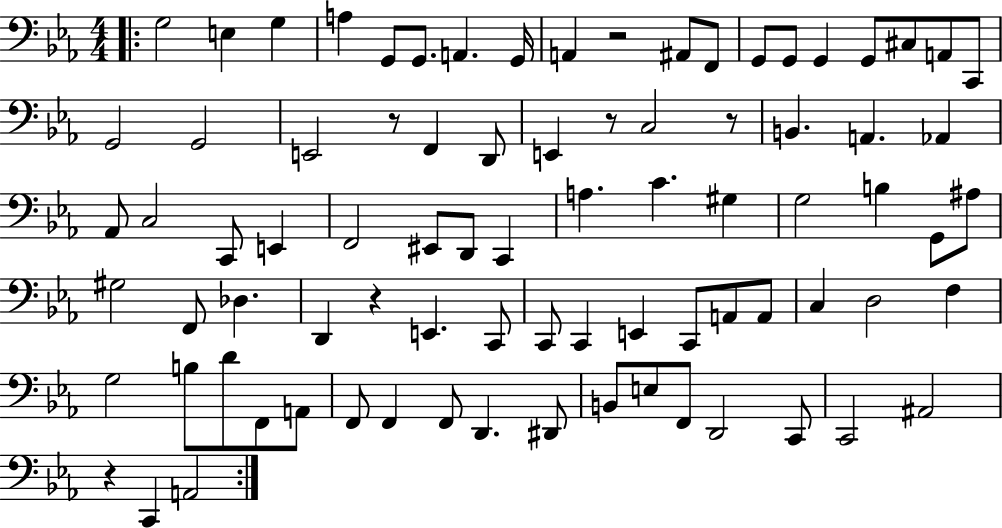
{
  \clef bass
  \numericTimeSignature
  \time 4/4
  \key ees \major
  \repeat volta 2 { \bar ".|:" g2 e4 g4 | a4 g,8 g,8. a,4. g,16 | a,4 r2 ais,8 f,8 | g,8 g,8 g,4 g,8 cis8 a,8 c,8 | \break g,2 g,2 | e,2 r8 f,4 d,8 | e,4 r8 c2 r8 | b,4. a,4. aes,4 | \break aes,8 c2 c,8 e,4 | f,2 eis,8 d,8 c,4 | a4. c'4. gis4 | g2 b4 g,8 ais8 | \break gis2 f,8 des4. | d,4 r4 e,4. c,8 | c,8 c,4 e,4 c,8 a,8 a,8 | c4 d2 f4 | \break g2 b8 d'8 f,8 a,8 | f,8 f,4 f,8 d,4. dis,8 | b,8 e8 f,8 d,2 c,8 | c,2 ais,2 | \break r4 c,4 a,2 | }
}